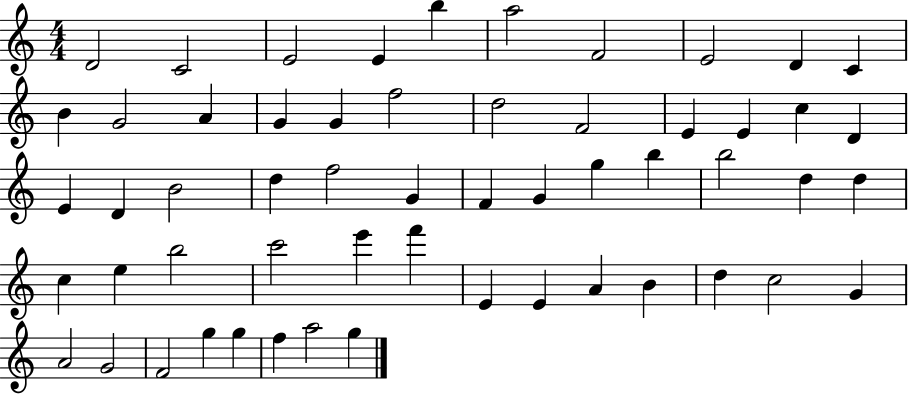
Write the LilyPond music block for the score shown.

{
  \clef treble
  \numericTimeSignature
  \time 4/4
  \key c \major
  d'2 c'2 | e'2 e'4 b''4 | a''2 f'2 | e'2 d'4 c'4 | \break b'4 g'2 a'4 | g'4 g'4 f''2 | d''2 f'2 | e'4 e'4 c''4 d'4 | \break e'4 d'4 b'2 | d''4 f''2 g'4 | f'4 g'4 g''4 b''4 | b''2 d''4 d''4 | \break c''4 e''4 b''2 | c'''2 e'''4 f'''4 | e'4 e'4 a'4 b'4 | d''4 c''2 g'4 | \break a'2 g'2 | f'2 g''4 g''4 | f''4 a''2 g''4 | \bar "|."
}